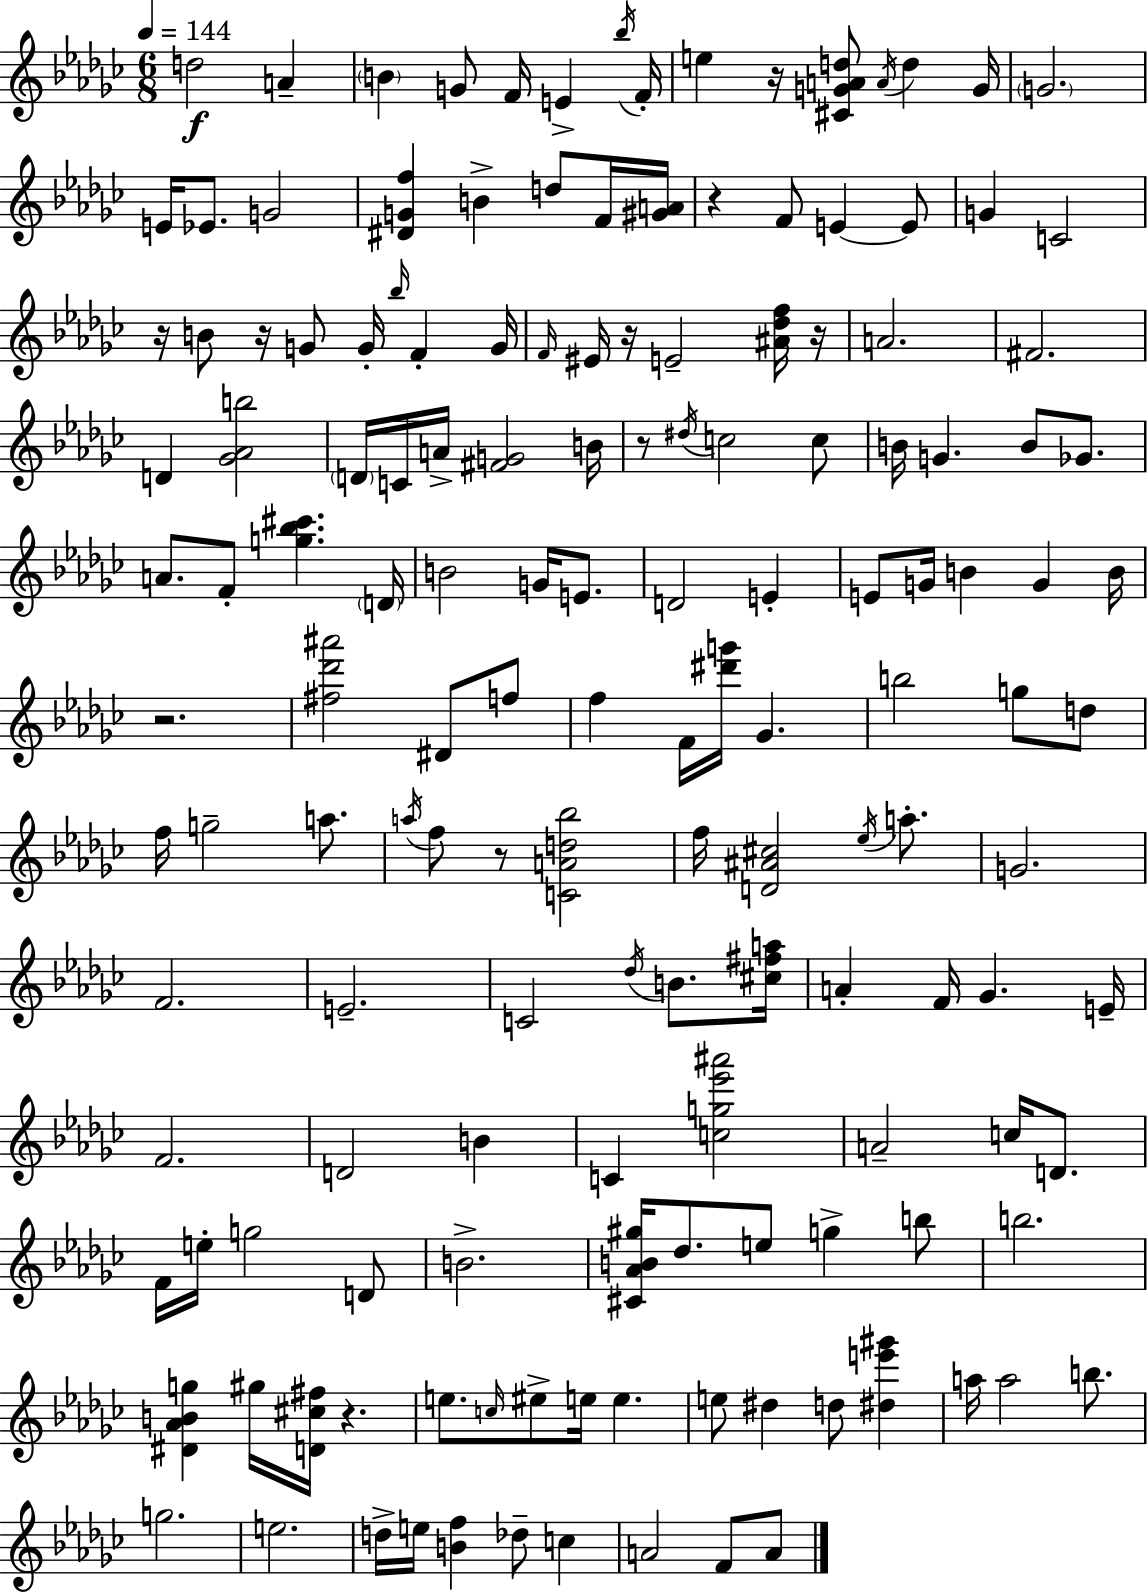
{
  \clef treble
  \numericTimeSignature
  \time 6/8
  \key ees \minor
  \tempo 4 = 144
  d''2\f a'4-- | \parenthesize b'4 g'8 f'16 e'4-> \acciaccatura { bes''16 } f'16-. | e''4 r16 <cis' g' a' d''>8 \acciaccatura { a'16 } d''4 g'16 | \parenthesize g'2. | \break e'16 ees'8. g'2 | <dis' g' f''>4 b'4-> d''8 f'16 <gis' a'>16 | r4 f'8 e'4~ e'8 | g'4 c'2 | \break r16 b'8 r16 g'8 g'16-. \grace { bes''16 } f'4-. g'16 | \grace { f'16 } eis'16 r16 e'2-- <ais' des'' f''>16 r16 | a'2. | fis'2. | \break d'4 <ges' aes' b''>2 | \parenthesize d'16 c'16 a'16-> <fis' g'>2 b'16 | r8 \acciaccatura { dis''16 } c''2 c''8 | b'16 g'4. b'8 ges'8. | \break a'8. f'8-. <g'' bes'' cis'''>4. \parenthesize d'16 | b'2 g'16 e'8. | d'2 e'4-. | e'8 g'16 b'4 g'4 b'16 | \break r2. | <fis'' des''' ais'''>2 dis'8 f''8 | f''4 f'16 <dis''' g'''>16 ges'4. | b''2 g''8 d''8 | \break f''16 g''2-- a''8. | \acciaccatura { a''16 } f''8 r8 <c' a' d'' bes''>2 | f''16 <d' ais' cis''>2 \acciaccatura { ees''16 } a''8.-. | g'2. | \break f'2. | e'2.-- | c'2 \acciaccatura { des''16 } b'8. <cis'' fis'' a''>16 | a'4-. f'16 ges'4. e'16-- | \break f'2. | d'2 b'4 | c'4 <c'' g'' ees''' ais'''>2 | a'2-- c''16 d'8. | \break f'16 e''16-. g''2 d'8 | b'2.-> | <cis' aes' b' gis''>16 des''8. e''8 g''4-> b''8 | b''2. | \break <dis' aes' b' g''>4 gis''16 <d' cis'' fis''>16 r4. | e''8. \grace { c''16 } eis''8-> e''16 e''4. | e''8 dis''4 d''8 <dis'' e''' gis'''>4 | a''16 a''2 b''8. | \break g''2. | e''2. | d''16-> e''16 <b' f''>4 des''8-- c''4 | a'2 f'8 a'8 | \break \bar "|."
}